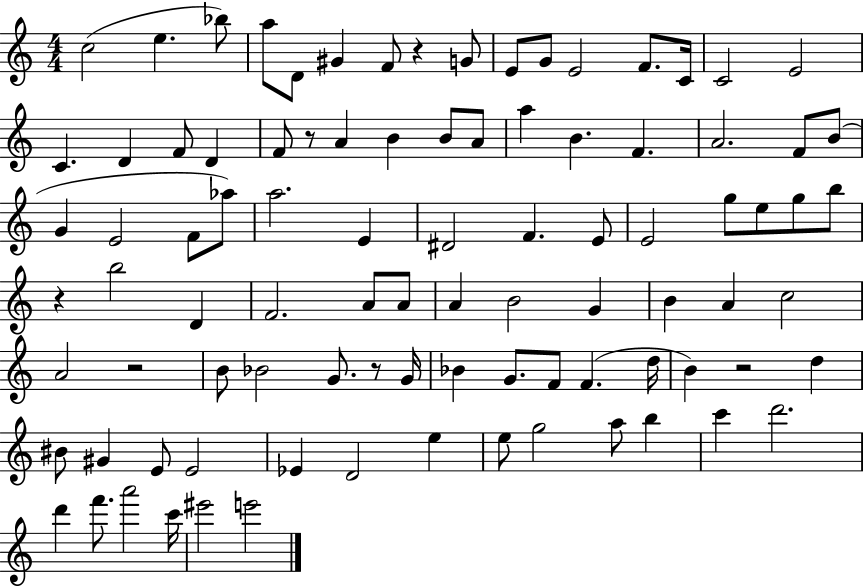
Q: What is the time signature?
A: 4/4